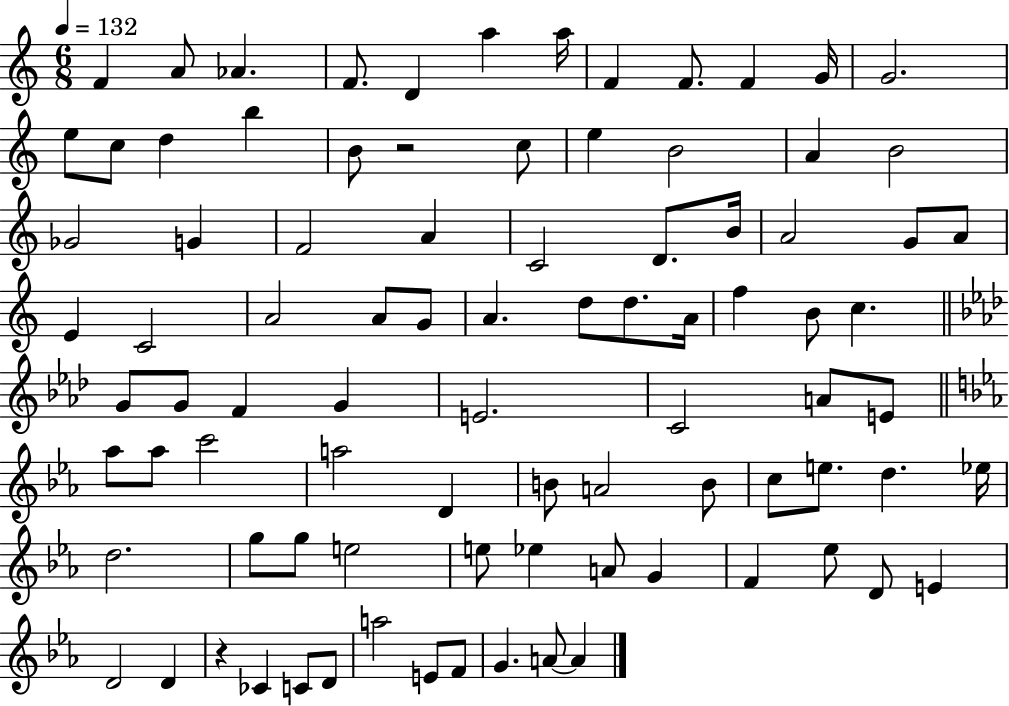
{
  \clef treble
  \numericTimeSignature
  \time 6/8
  \key c \major
  \tempo 4 = 132
  f'4 a'8 aes'4. | f'8. d'4 a''4 a''16 | f'4 f'8. f'4 g'16 | g'2. | \break e''8 c''8 d''4 b''4 | b'8 r2 c''8 | e''4 b'2 | a'4 b'2 | \break ges'2 g'4 | f'2 a'4 | c'2 d'8. b'16 | a'2 g'8 a'8 | \break e'4 c'2 | a'2 a'8 g'8 | a'4. d''8 d''8. a'16 | f''4 b'8 c''4. | \break \bar "||" \break \key aes \major g'8 g'8 f'4 g'4 | e'2. | c'2 a'8 e'8 | \bar "||" \break \key c \minor aes''8 aes''8 c'''2 | a''2 d'4 | b'8 a'2 b'8 | c''8 e''8. d''4. ees''16 | \break d''2. | g''8 g''8 e''2 | e''8 ees''4 a'8 g'4 | f'4 ees''8 d'8 e'4 | \break d'2 d'4 | r4 ces'4 c'8 d'8 | a''2 e'8 f'8 | g'4. a'8~ a'4 | \break \bar "|."
}